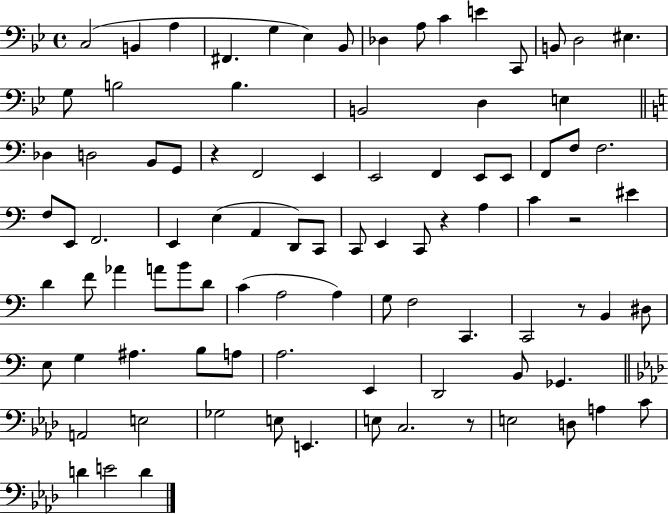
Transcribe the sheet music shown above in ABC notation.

X:1
T:
M:C
L:1/8
K:Bb clef=bass
(C,4 =B,,2 A,2 | ^F,,3 G,2 E,2) B,, | _D,2 A, C2 =E2 C,, | =B,, D,4 ^E,3 |
G, =B,4 =B,3 | =B,,4 D,2 =E,2 ||
K:C clef=bass
_D,2 =D,4 B,, G,, | z2 F,,4 E,,2 | E,,4 F,,2 E,, E,, | F,, F, F,6 |
F, E,, F,,6 | E,,2 (E,2 A,,2 D,,) C,, | C,, E,,2 C,, z2 A,2 | C2 z4 ^E2 |
D2 F _A2 =A B D | (C2 A,4 A,2) | G, F,4 C,,3 | C,,4 z B,,2 ^D, |
E, G,2 ^A,3 B, =A, | A,6 E,,2 | D,,4 B,, _G,,3 ||
K:Ab clef=bass
=A,,4 =E,4 | _G,4 =E, =E,,3 | =E, C,6 z | =E,4 =D, =A,2 C |
=D2 =E4 =D2 |]